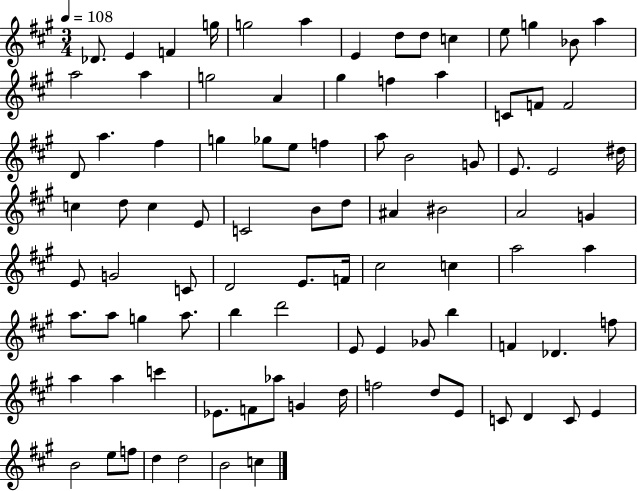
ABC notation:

X:1
T:
M:3/4
L:1/8
Q:1/4=108
K:A
_D3/2 E2 =F2 =g/2 | =g4 a2 | E2 d d =c2 | e =g2 _B a2 |
a4 a2 | =g4 A2 | g2 =f2 a2 | =C =F =F4 |
D a3 f2 | =g2 _g e =f2 | a B4 =G | E3/2 E4 ^d/2 |
=c2 d =c2 E | =C4 B d | ^A2 ^B4 | A4 =G2 |
E =G4 =C | D4 E3/2 =F/2 | c4 =c2 | a4 a2 |
a3/2 a =g2 a3/2 | b2 d'4 | E E2 _G b2 | =F2 _D3 =f |
a2 a2 =c'2 | _E3/2 =F _a =G2 d/2 | =f4 d E | =C D2 =C E2 |
B4 e =f | d2 d4 | B4 =c2 |]